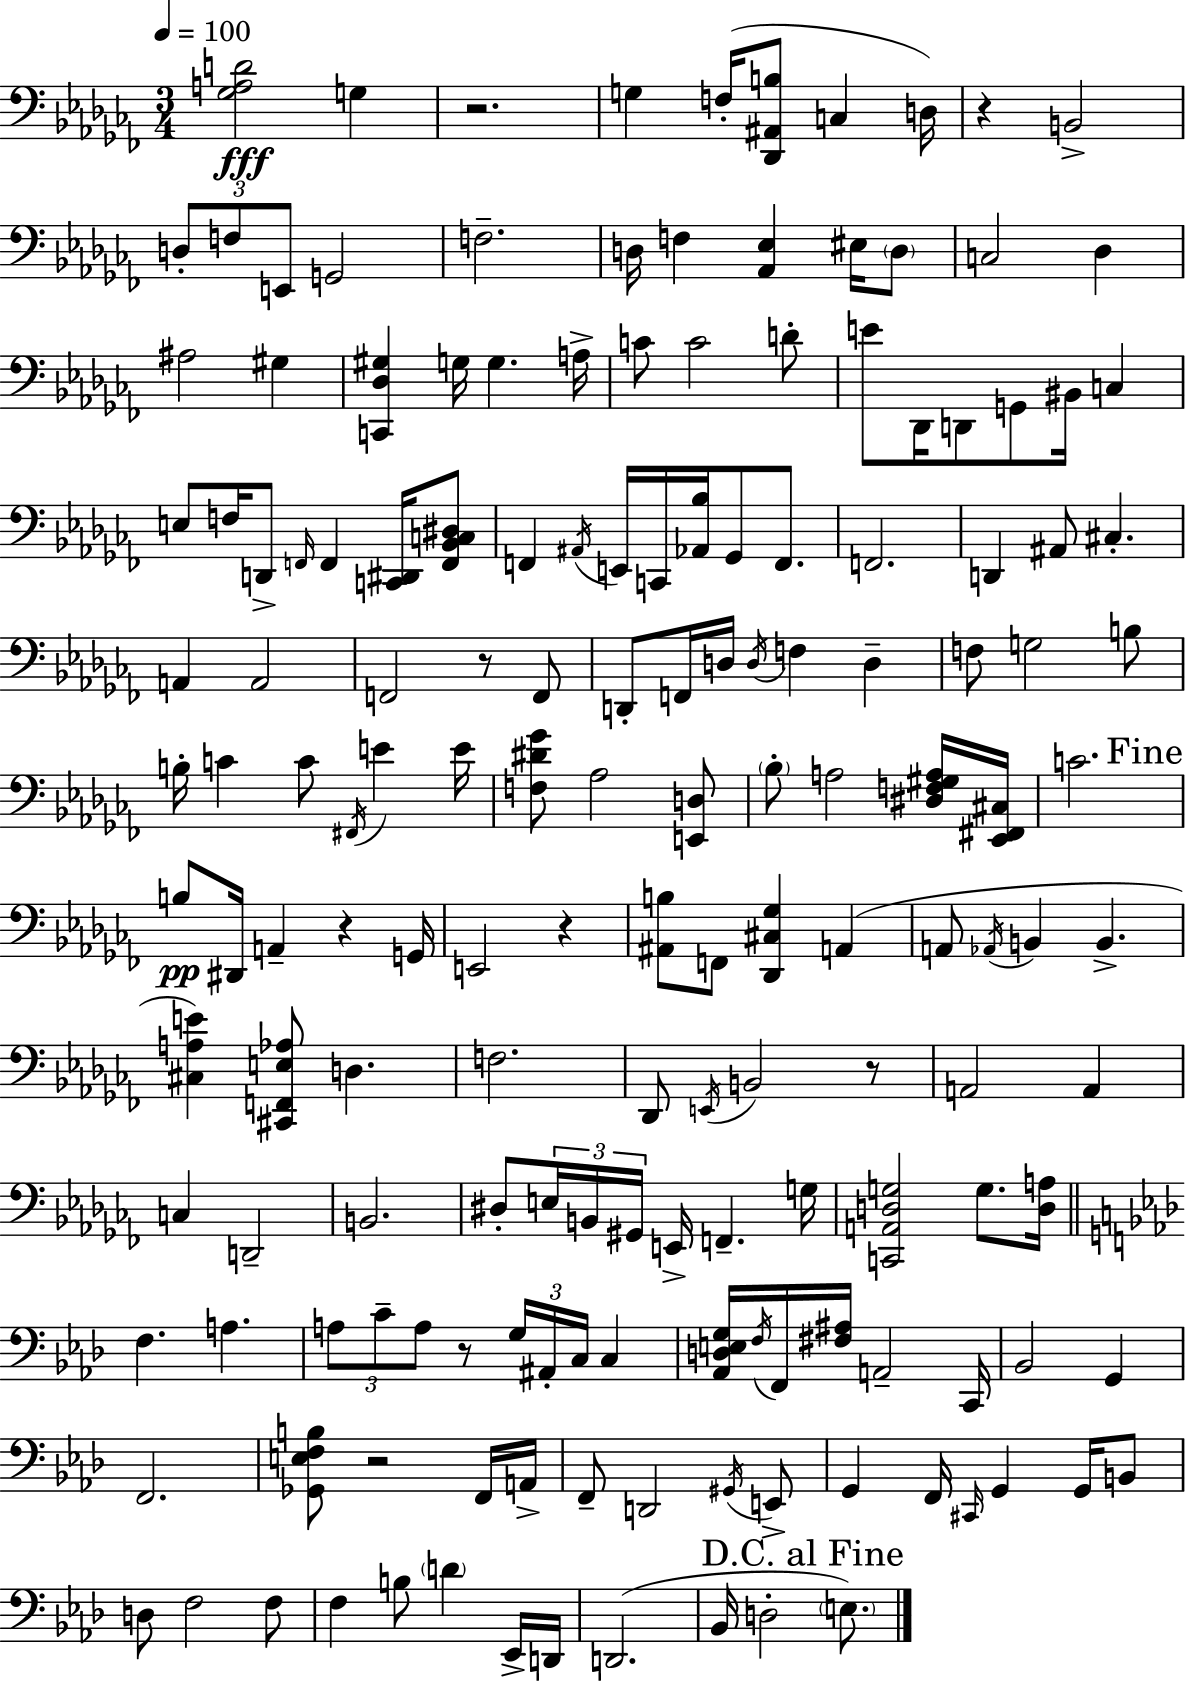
X:1
T:
M:3/4
L:1/8
Q:1/4=100
K:Abm clef=bass
!fff![G,=A,=D]4 =G,2 | z6 | =G,2 (.=F,/2 [D,,^A,,=B,] =C,2 =D,/2) | z2 !accent!=B,,4 |
(3.=D, =F, =E,, =G,,4 | !tenuto!=F,6 | =D,/2 =F,2 [A,,E,]2 ^E,/2 =D, | =C,4 D,2 |
^A,4 ^G,2 | [=C,,D,^G,]2 =G,/2 =G,3 !accent!=A,/2 | =C =C4 .=D | =E D,,/2 =D,, =G,, ^B,,/2 =C,2 |
=E, =F,/2 !accent!=D,, {=F,,/2} =F,,2 [=C,,^D,,]/2 [=F,,B,,=C,^D,] | =F,,2 {/^A,,/2} =E,,/2 =C,,/2 [_A,,B,]/2 G,, =F,,3/2 | =F,,6 | =D,,2 ^A,, .^C,3 |
=A,,2 =A,,4 | =F,,4 z =F,, | .=D,, =F,,/2 =D,/2 {/=D,/2} =F,2 !tenuto!=D,2 | =F, =G,4 =B, |
.=B,/2 =C2 =C {/^F,,/2} =E2 =E/2 | [=F,^DG] A,4 [=E,,=D,] | .B, =A,4 [^D,=F,^G,=A,]/2 [E,,^F,,^C,]/2 | =C6 "^Fine"|
!pp!=B, ^D,,/2 !tenuto!=A,,2 z2 =G,,/2 | =E,,4 z2 | [^A,,=B,] =F,, [D,,^C,G,]2 (=A,,2 | =A,, {/_A,,/2} =B,,2 !accent!=B,,3 |
[^C,=A,=E]2) [^C,,=F,,=E,_A,] =D,3 | =F,6 | D,, {/=E,,/2} =B,,4 z | =A,,4 =A,,2 |
=C,2 !tenuto!=D,,4 | =B,,6 | .^D, (3=E,/2 =B,,/2 ^G,,/2 !accent!=E,,/2 !tenuto!=F,,3 =G,/2 | [=C,,=A,,=D,=G,]4 =G,3/2 [=D,=A,]/2 ||
K:Ab clef=bass
F,3 =A,3 | (3=A, !tenuto!C =A, z (3G,/2 .^A,,/2 C,/2 C,2 | [A,,=D,=E,G,]/2 {/F,/2} F,,/2 [^F,^A,]/2 !tenuto!=A,,4 C,,/2 | B,,4 G,,2 |
F,,6 | [_G,,=E,F,=B,] z4 F,,/2 !accent!=A,,/2 | !tenuto!F,, =D,,4 {/^G,,/2} !accent!=E,, | G,,2 F,,/2 {^C,,/2} G,,2 G,,/2 =B,, |
=D, F,4 F, | F,2 =B, =D2 !accent!E,,/2 =D,,/2 | (=D,,6 | B,,/2 .=D,4 =E,3/2) "^D.C. al Fine"|]